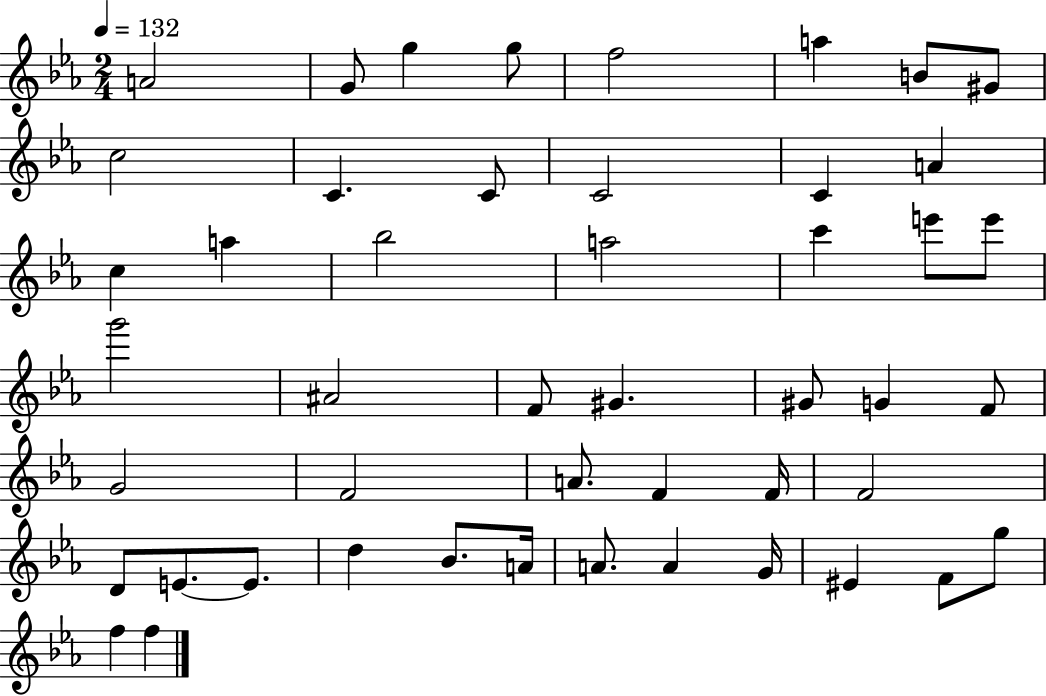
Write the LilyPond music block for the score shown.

{
  \clef treble
  \numericTimeSignature
  \time 2/4
  \key ees \major
  \tempo 4 = 132
  a'2 | g'8 g''4 g''8 | f''2 | a''4 b'8 gis'8 | \break c''2 | c'4. c'8 | c'2 | c'4 a'4 | \break c''4 a''4 | bes''2 | a''2 | c'''4 e'''8 e'''8 | \break g'''2 | ais'2 | f'8 gis'4. | gis'8 g'4 f'8 | \break g'2 | f'2 | a'8. f'4 f'16 | f'2 | \break d'8 e'8.~ e'8. | d''4 bes'8. a'16 | a'8. a'4 g'16 | eis'4 f'8 g''8 | \break f''4 f''4 | \bar "|."
}